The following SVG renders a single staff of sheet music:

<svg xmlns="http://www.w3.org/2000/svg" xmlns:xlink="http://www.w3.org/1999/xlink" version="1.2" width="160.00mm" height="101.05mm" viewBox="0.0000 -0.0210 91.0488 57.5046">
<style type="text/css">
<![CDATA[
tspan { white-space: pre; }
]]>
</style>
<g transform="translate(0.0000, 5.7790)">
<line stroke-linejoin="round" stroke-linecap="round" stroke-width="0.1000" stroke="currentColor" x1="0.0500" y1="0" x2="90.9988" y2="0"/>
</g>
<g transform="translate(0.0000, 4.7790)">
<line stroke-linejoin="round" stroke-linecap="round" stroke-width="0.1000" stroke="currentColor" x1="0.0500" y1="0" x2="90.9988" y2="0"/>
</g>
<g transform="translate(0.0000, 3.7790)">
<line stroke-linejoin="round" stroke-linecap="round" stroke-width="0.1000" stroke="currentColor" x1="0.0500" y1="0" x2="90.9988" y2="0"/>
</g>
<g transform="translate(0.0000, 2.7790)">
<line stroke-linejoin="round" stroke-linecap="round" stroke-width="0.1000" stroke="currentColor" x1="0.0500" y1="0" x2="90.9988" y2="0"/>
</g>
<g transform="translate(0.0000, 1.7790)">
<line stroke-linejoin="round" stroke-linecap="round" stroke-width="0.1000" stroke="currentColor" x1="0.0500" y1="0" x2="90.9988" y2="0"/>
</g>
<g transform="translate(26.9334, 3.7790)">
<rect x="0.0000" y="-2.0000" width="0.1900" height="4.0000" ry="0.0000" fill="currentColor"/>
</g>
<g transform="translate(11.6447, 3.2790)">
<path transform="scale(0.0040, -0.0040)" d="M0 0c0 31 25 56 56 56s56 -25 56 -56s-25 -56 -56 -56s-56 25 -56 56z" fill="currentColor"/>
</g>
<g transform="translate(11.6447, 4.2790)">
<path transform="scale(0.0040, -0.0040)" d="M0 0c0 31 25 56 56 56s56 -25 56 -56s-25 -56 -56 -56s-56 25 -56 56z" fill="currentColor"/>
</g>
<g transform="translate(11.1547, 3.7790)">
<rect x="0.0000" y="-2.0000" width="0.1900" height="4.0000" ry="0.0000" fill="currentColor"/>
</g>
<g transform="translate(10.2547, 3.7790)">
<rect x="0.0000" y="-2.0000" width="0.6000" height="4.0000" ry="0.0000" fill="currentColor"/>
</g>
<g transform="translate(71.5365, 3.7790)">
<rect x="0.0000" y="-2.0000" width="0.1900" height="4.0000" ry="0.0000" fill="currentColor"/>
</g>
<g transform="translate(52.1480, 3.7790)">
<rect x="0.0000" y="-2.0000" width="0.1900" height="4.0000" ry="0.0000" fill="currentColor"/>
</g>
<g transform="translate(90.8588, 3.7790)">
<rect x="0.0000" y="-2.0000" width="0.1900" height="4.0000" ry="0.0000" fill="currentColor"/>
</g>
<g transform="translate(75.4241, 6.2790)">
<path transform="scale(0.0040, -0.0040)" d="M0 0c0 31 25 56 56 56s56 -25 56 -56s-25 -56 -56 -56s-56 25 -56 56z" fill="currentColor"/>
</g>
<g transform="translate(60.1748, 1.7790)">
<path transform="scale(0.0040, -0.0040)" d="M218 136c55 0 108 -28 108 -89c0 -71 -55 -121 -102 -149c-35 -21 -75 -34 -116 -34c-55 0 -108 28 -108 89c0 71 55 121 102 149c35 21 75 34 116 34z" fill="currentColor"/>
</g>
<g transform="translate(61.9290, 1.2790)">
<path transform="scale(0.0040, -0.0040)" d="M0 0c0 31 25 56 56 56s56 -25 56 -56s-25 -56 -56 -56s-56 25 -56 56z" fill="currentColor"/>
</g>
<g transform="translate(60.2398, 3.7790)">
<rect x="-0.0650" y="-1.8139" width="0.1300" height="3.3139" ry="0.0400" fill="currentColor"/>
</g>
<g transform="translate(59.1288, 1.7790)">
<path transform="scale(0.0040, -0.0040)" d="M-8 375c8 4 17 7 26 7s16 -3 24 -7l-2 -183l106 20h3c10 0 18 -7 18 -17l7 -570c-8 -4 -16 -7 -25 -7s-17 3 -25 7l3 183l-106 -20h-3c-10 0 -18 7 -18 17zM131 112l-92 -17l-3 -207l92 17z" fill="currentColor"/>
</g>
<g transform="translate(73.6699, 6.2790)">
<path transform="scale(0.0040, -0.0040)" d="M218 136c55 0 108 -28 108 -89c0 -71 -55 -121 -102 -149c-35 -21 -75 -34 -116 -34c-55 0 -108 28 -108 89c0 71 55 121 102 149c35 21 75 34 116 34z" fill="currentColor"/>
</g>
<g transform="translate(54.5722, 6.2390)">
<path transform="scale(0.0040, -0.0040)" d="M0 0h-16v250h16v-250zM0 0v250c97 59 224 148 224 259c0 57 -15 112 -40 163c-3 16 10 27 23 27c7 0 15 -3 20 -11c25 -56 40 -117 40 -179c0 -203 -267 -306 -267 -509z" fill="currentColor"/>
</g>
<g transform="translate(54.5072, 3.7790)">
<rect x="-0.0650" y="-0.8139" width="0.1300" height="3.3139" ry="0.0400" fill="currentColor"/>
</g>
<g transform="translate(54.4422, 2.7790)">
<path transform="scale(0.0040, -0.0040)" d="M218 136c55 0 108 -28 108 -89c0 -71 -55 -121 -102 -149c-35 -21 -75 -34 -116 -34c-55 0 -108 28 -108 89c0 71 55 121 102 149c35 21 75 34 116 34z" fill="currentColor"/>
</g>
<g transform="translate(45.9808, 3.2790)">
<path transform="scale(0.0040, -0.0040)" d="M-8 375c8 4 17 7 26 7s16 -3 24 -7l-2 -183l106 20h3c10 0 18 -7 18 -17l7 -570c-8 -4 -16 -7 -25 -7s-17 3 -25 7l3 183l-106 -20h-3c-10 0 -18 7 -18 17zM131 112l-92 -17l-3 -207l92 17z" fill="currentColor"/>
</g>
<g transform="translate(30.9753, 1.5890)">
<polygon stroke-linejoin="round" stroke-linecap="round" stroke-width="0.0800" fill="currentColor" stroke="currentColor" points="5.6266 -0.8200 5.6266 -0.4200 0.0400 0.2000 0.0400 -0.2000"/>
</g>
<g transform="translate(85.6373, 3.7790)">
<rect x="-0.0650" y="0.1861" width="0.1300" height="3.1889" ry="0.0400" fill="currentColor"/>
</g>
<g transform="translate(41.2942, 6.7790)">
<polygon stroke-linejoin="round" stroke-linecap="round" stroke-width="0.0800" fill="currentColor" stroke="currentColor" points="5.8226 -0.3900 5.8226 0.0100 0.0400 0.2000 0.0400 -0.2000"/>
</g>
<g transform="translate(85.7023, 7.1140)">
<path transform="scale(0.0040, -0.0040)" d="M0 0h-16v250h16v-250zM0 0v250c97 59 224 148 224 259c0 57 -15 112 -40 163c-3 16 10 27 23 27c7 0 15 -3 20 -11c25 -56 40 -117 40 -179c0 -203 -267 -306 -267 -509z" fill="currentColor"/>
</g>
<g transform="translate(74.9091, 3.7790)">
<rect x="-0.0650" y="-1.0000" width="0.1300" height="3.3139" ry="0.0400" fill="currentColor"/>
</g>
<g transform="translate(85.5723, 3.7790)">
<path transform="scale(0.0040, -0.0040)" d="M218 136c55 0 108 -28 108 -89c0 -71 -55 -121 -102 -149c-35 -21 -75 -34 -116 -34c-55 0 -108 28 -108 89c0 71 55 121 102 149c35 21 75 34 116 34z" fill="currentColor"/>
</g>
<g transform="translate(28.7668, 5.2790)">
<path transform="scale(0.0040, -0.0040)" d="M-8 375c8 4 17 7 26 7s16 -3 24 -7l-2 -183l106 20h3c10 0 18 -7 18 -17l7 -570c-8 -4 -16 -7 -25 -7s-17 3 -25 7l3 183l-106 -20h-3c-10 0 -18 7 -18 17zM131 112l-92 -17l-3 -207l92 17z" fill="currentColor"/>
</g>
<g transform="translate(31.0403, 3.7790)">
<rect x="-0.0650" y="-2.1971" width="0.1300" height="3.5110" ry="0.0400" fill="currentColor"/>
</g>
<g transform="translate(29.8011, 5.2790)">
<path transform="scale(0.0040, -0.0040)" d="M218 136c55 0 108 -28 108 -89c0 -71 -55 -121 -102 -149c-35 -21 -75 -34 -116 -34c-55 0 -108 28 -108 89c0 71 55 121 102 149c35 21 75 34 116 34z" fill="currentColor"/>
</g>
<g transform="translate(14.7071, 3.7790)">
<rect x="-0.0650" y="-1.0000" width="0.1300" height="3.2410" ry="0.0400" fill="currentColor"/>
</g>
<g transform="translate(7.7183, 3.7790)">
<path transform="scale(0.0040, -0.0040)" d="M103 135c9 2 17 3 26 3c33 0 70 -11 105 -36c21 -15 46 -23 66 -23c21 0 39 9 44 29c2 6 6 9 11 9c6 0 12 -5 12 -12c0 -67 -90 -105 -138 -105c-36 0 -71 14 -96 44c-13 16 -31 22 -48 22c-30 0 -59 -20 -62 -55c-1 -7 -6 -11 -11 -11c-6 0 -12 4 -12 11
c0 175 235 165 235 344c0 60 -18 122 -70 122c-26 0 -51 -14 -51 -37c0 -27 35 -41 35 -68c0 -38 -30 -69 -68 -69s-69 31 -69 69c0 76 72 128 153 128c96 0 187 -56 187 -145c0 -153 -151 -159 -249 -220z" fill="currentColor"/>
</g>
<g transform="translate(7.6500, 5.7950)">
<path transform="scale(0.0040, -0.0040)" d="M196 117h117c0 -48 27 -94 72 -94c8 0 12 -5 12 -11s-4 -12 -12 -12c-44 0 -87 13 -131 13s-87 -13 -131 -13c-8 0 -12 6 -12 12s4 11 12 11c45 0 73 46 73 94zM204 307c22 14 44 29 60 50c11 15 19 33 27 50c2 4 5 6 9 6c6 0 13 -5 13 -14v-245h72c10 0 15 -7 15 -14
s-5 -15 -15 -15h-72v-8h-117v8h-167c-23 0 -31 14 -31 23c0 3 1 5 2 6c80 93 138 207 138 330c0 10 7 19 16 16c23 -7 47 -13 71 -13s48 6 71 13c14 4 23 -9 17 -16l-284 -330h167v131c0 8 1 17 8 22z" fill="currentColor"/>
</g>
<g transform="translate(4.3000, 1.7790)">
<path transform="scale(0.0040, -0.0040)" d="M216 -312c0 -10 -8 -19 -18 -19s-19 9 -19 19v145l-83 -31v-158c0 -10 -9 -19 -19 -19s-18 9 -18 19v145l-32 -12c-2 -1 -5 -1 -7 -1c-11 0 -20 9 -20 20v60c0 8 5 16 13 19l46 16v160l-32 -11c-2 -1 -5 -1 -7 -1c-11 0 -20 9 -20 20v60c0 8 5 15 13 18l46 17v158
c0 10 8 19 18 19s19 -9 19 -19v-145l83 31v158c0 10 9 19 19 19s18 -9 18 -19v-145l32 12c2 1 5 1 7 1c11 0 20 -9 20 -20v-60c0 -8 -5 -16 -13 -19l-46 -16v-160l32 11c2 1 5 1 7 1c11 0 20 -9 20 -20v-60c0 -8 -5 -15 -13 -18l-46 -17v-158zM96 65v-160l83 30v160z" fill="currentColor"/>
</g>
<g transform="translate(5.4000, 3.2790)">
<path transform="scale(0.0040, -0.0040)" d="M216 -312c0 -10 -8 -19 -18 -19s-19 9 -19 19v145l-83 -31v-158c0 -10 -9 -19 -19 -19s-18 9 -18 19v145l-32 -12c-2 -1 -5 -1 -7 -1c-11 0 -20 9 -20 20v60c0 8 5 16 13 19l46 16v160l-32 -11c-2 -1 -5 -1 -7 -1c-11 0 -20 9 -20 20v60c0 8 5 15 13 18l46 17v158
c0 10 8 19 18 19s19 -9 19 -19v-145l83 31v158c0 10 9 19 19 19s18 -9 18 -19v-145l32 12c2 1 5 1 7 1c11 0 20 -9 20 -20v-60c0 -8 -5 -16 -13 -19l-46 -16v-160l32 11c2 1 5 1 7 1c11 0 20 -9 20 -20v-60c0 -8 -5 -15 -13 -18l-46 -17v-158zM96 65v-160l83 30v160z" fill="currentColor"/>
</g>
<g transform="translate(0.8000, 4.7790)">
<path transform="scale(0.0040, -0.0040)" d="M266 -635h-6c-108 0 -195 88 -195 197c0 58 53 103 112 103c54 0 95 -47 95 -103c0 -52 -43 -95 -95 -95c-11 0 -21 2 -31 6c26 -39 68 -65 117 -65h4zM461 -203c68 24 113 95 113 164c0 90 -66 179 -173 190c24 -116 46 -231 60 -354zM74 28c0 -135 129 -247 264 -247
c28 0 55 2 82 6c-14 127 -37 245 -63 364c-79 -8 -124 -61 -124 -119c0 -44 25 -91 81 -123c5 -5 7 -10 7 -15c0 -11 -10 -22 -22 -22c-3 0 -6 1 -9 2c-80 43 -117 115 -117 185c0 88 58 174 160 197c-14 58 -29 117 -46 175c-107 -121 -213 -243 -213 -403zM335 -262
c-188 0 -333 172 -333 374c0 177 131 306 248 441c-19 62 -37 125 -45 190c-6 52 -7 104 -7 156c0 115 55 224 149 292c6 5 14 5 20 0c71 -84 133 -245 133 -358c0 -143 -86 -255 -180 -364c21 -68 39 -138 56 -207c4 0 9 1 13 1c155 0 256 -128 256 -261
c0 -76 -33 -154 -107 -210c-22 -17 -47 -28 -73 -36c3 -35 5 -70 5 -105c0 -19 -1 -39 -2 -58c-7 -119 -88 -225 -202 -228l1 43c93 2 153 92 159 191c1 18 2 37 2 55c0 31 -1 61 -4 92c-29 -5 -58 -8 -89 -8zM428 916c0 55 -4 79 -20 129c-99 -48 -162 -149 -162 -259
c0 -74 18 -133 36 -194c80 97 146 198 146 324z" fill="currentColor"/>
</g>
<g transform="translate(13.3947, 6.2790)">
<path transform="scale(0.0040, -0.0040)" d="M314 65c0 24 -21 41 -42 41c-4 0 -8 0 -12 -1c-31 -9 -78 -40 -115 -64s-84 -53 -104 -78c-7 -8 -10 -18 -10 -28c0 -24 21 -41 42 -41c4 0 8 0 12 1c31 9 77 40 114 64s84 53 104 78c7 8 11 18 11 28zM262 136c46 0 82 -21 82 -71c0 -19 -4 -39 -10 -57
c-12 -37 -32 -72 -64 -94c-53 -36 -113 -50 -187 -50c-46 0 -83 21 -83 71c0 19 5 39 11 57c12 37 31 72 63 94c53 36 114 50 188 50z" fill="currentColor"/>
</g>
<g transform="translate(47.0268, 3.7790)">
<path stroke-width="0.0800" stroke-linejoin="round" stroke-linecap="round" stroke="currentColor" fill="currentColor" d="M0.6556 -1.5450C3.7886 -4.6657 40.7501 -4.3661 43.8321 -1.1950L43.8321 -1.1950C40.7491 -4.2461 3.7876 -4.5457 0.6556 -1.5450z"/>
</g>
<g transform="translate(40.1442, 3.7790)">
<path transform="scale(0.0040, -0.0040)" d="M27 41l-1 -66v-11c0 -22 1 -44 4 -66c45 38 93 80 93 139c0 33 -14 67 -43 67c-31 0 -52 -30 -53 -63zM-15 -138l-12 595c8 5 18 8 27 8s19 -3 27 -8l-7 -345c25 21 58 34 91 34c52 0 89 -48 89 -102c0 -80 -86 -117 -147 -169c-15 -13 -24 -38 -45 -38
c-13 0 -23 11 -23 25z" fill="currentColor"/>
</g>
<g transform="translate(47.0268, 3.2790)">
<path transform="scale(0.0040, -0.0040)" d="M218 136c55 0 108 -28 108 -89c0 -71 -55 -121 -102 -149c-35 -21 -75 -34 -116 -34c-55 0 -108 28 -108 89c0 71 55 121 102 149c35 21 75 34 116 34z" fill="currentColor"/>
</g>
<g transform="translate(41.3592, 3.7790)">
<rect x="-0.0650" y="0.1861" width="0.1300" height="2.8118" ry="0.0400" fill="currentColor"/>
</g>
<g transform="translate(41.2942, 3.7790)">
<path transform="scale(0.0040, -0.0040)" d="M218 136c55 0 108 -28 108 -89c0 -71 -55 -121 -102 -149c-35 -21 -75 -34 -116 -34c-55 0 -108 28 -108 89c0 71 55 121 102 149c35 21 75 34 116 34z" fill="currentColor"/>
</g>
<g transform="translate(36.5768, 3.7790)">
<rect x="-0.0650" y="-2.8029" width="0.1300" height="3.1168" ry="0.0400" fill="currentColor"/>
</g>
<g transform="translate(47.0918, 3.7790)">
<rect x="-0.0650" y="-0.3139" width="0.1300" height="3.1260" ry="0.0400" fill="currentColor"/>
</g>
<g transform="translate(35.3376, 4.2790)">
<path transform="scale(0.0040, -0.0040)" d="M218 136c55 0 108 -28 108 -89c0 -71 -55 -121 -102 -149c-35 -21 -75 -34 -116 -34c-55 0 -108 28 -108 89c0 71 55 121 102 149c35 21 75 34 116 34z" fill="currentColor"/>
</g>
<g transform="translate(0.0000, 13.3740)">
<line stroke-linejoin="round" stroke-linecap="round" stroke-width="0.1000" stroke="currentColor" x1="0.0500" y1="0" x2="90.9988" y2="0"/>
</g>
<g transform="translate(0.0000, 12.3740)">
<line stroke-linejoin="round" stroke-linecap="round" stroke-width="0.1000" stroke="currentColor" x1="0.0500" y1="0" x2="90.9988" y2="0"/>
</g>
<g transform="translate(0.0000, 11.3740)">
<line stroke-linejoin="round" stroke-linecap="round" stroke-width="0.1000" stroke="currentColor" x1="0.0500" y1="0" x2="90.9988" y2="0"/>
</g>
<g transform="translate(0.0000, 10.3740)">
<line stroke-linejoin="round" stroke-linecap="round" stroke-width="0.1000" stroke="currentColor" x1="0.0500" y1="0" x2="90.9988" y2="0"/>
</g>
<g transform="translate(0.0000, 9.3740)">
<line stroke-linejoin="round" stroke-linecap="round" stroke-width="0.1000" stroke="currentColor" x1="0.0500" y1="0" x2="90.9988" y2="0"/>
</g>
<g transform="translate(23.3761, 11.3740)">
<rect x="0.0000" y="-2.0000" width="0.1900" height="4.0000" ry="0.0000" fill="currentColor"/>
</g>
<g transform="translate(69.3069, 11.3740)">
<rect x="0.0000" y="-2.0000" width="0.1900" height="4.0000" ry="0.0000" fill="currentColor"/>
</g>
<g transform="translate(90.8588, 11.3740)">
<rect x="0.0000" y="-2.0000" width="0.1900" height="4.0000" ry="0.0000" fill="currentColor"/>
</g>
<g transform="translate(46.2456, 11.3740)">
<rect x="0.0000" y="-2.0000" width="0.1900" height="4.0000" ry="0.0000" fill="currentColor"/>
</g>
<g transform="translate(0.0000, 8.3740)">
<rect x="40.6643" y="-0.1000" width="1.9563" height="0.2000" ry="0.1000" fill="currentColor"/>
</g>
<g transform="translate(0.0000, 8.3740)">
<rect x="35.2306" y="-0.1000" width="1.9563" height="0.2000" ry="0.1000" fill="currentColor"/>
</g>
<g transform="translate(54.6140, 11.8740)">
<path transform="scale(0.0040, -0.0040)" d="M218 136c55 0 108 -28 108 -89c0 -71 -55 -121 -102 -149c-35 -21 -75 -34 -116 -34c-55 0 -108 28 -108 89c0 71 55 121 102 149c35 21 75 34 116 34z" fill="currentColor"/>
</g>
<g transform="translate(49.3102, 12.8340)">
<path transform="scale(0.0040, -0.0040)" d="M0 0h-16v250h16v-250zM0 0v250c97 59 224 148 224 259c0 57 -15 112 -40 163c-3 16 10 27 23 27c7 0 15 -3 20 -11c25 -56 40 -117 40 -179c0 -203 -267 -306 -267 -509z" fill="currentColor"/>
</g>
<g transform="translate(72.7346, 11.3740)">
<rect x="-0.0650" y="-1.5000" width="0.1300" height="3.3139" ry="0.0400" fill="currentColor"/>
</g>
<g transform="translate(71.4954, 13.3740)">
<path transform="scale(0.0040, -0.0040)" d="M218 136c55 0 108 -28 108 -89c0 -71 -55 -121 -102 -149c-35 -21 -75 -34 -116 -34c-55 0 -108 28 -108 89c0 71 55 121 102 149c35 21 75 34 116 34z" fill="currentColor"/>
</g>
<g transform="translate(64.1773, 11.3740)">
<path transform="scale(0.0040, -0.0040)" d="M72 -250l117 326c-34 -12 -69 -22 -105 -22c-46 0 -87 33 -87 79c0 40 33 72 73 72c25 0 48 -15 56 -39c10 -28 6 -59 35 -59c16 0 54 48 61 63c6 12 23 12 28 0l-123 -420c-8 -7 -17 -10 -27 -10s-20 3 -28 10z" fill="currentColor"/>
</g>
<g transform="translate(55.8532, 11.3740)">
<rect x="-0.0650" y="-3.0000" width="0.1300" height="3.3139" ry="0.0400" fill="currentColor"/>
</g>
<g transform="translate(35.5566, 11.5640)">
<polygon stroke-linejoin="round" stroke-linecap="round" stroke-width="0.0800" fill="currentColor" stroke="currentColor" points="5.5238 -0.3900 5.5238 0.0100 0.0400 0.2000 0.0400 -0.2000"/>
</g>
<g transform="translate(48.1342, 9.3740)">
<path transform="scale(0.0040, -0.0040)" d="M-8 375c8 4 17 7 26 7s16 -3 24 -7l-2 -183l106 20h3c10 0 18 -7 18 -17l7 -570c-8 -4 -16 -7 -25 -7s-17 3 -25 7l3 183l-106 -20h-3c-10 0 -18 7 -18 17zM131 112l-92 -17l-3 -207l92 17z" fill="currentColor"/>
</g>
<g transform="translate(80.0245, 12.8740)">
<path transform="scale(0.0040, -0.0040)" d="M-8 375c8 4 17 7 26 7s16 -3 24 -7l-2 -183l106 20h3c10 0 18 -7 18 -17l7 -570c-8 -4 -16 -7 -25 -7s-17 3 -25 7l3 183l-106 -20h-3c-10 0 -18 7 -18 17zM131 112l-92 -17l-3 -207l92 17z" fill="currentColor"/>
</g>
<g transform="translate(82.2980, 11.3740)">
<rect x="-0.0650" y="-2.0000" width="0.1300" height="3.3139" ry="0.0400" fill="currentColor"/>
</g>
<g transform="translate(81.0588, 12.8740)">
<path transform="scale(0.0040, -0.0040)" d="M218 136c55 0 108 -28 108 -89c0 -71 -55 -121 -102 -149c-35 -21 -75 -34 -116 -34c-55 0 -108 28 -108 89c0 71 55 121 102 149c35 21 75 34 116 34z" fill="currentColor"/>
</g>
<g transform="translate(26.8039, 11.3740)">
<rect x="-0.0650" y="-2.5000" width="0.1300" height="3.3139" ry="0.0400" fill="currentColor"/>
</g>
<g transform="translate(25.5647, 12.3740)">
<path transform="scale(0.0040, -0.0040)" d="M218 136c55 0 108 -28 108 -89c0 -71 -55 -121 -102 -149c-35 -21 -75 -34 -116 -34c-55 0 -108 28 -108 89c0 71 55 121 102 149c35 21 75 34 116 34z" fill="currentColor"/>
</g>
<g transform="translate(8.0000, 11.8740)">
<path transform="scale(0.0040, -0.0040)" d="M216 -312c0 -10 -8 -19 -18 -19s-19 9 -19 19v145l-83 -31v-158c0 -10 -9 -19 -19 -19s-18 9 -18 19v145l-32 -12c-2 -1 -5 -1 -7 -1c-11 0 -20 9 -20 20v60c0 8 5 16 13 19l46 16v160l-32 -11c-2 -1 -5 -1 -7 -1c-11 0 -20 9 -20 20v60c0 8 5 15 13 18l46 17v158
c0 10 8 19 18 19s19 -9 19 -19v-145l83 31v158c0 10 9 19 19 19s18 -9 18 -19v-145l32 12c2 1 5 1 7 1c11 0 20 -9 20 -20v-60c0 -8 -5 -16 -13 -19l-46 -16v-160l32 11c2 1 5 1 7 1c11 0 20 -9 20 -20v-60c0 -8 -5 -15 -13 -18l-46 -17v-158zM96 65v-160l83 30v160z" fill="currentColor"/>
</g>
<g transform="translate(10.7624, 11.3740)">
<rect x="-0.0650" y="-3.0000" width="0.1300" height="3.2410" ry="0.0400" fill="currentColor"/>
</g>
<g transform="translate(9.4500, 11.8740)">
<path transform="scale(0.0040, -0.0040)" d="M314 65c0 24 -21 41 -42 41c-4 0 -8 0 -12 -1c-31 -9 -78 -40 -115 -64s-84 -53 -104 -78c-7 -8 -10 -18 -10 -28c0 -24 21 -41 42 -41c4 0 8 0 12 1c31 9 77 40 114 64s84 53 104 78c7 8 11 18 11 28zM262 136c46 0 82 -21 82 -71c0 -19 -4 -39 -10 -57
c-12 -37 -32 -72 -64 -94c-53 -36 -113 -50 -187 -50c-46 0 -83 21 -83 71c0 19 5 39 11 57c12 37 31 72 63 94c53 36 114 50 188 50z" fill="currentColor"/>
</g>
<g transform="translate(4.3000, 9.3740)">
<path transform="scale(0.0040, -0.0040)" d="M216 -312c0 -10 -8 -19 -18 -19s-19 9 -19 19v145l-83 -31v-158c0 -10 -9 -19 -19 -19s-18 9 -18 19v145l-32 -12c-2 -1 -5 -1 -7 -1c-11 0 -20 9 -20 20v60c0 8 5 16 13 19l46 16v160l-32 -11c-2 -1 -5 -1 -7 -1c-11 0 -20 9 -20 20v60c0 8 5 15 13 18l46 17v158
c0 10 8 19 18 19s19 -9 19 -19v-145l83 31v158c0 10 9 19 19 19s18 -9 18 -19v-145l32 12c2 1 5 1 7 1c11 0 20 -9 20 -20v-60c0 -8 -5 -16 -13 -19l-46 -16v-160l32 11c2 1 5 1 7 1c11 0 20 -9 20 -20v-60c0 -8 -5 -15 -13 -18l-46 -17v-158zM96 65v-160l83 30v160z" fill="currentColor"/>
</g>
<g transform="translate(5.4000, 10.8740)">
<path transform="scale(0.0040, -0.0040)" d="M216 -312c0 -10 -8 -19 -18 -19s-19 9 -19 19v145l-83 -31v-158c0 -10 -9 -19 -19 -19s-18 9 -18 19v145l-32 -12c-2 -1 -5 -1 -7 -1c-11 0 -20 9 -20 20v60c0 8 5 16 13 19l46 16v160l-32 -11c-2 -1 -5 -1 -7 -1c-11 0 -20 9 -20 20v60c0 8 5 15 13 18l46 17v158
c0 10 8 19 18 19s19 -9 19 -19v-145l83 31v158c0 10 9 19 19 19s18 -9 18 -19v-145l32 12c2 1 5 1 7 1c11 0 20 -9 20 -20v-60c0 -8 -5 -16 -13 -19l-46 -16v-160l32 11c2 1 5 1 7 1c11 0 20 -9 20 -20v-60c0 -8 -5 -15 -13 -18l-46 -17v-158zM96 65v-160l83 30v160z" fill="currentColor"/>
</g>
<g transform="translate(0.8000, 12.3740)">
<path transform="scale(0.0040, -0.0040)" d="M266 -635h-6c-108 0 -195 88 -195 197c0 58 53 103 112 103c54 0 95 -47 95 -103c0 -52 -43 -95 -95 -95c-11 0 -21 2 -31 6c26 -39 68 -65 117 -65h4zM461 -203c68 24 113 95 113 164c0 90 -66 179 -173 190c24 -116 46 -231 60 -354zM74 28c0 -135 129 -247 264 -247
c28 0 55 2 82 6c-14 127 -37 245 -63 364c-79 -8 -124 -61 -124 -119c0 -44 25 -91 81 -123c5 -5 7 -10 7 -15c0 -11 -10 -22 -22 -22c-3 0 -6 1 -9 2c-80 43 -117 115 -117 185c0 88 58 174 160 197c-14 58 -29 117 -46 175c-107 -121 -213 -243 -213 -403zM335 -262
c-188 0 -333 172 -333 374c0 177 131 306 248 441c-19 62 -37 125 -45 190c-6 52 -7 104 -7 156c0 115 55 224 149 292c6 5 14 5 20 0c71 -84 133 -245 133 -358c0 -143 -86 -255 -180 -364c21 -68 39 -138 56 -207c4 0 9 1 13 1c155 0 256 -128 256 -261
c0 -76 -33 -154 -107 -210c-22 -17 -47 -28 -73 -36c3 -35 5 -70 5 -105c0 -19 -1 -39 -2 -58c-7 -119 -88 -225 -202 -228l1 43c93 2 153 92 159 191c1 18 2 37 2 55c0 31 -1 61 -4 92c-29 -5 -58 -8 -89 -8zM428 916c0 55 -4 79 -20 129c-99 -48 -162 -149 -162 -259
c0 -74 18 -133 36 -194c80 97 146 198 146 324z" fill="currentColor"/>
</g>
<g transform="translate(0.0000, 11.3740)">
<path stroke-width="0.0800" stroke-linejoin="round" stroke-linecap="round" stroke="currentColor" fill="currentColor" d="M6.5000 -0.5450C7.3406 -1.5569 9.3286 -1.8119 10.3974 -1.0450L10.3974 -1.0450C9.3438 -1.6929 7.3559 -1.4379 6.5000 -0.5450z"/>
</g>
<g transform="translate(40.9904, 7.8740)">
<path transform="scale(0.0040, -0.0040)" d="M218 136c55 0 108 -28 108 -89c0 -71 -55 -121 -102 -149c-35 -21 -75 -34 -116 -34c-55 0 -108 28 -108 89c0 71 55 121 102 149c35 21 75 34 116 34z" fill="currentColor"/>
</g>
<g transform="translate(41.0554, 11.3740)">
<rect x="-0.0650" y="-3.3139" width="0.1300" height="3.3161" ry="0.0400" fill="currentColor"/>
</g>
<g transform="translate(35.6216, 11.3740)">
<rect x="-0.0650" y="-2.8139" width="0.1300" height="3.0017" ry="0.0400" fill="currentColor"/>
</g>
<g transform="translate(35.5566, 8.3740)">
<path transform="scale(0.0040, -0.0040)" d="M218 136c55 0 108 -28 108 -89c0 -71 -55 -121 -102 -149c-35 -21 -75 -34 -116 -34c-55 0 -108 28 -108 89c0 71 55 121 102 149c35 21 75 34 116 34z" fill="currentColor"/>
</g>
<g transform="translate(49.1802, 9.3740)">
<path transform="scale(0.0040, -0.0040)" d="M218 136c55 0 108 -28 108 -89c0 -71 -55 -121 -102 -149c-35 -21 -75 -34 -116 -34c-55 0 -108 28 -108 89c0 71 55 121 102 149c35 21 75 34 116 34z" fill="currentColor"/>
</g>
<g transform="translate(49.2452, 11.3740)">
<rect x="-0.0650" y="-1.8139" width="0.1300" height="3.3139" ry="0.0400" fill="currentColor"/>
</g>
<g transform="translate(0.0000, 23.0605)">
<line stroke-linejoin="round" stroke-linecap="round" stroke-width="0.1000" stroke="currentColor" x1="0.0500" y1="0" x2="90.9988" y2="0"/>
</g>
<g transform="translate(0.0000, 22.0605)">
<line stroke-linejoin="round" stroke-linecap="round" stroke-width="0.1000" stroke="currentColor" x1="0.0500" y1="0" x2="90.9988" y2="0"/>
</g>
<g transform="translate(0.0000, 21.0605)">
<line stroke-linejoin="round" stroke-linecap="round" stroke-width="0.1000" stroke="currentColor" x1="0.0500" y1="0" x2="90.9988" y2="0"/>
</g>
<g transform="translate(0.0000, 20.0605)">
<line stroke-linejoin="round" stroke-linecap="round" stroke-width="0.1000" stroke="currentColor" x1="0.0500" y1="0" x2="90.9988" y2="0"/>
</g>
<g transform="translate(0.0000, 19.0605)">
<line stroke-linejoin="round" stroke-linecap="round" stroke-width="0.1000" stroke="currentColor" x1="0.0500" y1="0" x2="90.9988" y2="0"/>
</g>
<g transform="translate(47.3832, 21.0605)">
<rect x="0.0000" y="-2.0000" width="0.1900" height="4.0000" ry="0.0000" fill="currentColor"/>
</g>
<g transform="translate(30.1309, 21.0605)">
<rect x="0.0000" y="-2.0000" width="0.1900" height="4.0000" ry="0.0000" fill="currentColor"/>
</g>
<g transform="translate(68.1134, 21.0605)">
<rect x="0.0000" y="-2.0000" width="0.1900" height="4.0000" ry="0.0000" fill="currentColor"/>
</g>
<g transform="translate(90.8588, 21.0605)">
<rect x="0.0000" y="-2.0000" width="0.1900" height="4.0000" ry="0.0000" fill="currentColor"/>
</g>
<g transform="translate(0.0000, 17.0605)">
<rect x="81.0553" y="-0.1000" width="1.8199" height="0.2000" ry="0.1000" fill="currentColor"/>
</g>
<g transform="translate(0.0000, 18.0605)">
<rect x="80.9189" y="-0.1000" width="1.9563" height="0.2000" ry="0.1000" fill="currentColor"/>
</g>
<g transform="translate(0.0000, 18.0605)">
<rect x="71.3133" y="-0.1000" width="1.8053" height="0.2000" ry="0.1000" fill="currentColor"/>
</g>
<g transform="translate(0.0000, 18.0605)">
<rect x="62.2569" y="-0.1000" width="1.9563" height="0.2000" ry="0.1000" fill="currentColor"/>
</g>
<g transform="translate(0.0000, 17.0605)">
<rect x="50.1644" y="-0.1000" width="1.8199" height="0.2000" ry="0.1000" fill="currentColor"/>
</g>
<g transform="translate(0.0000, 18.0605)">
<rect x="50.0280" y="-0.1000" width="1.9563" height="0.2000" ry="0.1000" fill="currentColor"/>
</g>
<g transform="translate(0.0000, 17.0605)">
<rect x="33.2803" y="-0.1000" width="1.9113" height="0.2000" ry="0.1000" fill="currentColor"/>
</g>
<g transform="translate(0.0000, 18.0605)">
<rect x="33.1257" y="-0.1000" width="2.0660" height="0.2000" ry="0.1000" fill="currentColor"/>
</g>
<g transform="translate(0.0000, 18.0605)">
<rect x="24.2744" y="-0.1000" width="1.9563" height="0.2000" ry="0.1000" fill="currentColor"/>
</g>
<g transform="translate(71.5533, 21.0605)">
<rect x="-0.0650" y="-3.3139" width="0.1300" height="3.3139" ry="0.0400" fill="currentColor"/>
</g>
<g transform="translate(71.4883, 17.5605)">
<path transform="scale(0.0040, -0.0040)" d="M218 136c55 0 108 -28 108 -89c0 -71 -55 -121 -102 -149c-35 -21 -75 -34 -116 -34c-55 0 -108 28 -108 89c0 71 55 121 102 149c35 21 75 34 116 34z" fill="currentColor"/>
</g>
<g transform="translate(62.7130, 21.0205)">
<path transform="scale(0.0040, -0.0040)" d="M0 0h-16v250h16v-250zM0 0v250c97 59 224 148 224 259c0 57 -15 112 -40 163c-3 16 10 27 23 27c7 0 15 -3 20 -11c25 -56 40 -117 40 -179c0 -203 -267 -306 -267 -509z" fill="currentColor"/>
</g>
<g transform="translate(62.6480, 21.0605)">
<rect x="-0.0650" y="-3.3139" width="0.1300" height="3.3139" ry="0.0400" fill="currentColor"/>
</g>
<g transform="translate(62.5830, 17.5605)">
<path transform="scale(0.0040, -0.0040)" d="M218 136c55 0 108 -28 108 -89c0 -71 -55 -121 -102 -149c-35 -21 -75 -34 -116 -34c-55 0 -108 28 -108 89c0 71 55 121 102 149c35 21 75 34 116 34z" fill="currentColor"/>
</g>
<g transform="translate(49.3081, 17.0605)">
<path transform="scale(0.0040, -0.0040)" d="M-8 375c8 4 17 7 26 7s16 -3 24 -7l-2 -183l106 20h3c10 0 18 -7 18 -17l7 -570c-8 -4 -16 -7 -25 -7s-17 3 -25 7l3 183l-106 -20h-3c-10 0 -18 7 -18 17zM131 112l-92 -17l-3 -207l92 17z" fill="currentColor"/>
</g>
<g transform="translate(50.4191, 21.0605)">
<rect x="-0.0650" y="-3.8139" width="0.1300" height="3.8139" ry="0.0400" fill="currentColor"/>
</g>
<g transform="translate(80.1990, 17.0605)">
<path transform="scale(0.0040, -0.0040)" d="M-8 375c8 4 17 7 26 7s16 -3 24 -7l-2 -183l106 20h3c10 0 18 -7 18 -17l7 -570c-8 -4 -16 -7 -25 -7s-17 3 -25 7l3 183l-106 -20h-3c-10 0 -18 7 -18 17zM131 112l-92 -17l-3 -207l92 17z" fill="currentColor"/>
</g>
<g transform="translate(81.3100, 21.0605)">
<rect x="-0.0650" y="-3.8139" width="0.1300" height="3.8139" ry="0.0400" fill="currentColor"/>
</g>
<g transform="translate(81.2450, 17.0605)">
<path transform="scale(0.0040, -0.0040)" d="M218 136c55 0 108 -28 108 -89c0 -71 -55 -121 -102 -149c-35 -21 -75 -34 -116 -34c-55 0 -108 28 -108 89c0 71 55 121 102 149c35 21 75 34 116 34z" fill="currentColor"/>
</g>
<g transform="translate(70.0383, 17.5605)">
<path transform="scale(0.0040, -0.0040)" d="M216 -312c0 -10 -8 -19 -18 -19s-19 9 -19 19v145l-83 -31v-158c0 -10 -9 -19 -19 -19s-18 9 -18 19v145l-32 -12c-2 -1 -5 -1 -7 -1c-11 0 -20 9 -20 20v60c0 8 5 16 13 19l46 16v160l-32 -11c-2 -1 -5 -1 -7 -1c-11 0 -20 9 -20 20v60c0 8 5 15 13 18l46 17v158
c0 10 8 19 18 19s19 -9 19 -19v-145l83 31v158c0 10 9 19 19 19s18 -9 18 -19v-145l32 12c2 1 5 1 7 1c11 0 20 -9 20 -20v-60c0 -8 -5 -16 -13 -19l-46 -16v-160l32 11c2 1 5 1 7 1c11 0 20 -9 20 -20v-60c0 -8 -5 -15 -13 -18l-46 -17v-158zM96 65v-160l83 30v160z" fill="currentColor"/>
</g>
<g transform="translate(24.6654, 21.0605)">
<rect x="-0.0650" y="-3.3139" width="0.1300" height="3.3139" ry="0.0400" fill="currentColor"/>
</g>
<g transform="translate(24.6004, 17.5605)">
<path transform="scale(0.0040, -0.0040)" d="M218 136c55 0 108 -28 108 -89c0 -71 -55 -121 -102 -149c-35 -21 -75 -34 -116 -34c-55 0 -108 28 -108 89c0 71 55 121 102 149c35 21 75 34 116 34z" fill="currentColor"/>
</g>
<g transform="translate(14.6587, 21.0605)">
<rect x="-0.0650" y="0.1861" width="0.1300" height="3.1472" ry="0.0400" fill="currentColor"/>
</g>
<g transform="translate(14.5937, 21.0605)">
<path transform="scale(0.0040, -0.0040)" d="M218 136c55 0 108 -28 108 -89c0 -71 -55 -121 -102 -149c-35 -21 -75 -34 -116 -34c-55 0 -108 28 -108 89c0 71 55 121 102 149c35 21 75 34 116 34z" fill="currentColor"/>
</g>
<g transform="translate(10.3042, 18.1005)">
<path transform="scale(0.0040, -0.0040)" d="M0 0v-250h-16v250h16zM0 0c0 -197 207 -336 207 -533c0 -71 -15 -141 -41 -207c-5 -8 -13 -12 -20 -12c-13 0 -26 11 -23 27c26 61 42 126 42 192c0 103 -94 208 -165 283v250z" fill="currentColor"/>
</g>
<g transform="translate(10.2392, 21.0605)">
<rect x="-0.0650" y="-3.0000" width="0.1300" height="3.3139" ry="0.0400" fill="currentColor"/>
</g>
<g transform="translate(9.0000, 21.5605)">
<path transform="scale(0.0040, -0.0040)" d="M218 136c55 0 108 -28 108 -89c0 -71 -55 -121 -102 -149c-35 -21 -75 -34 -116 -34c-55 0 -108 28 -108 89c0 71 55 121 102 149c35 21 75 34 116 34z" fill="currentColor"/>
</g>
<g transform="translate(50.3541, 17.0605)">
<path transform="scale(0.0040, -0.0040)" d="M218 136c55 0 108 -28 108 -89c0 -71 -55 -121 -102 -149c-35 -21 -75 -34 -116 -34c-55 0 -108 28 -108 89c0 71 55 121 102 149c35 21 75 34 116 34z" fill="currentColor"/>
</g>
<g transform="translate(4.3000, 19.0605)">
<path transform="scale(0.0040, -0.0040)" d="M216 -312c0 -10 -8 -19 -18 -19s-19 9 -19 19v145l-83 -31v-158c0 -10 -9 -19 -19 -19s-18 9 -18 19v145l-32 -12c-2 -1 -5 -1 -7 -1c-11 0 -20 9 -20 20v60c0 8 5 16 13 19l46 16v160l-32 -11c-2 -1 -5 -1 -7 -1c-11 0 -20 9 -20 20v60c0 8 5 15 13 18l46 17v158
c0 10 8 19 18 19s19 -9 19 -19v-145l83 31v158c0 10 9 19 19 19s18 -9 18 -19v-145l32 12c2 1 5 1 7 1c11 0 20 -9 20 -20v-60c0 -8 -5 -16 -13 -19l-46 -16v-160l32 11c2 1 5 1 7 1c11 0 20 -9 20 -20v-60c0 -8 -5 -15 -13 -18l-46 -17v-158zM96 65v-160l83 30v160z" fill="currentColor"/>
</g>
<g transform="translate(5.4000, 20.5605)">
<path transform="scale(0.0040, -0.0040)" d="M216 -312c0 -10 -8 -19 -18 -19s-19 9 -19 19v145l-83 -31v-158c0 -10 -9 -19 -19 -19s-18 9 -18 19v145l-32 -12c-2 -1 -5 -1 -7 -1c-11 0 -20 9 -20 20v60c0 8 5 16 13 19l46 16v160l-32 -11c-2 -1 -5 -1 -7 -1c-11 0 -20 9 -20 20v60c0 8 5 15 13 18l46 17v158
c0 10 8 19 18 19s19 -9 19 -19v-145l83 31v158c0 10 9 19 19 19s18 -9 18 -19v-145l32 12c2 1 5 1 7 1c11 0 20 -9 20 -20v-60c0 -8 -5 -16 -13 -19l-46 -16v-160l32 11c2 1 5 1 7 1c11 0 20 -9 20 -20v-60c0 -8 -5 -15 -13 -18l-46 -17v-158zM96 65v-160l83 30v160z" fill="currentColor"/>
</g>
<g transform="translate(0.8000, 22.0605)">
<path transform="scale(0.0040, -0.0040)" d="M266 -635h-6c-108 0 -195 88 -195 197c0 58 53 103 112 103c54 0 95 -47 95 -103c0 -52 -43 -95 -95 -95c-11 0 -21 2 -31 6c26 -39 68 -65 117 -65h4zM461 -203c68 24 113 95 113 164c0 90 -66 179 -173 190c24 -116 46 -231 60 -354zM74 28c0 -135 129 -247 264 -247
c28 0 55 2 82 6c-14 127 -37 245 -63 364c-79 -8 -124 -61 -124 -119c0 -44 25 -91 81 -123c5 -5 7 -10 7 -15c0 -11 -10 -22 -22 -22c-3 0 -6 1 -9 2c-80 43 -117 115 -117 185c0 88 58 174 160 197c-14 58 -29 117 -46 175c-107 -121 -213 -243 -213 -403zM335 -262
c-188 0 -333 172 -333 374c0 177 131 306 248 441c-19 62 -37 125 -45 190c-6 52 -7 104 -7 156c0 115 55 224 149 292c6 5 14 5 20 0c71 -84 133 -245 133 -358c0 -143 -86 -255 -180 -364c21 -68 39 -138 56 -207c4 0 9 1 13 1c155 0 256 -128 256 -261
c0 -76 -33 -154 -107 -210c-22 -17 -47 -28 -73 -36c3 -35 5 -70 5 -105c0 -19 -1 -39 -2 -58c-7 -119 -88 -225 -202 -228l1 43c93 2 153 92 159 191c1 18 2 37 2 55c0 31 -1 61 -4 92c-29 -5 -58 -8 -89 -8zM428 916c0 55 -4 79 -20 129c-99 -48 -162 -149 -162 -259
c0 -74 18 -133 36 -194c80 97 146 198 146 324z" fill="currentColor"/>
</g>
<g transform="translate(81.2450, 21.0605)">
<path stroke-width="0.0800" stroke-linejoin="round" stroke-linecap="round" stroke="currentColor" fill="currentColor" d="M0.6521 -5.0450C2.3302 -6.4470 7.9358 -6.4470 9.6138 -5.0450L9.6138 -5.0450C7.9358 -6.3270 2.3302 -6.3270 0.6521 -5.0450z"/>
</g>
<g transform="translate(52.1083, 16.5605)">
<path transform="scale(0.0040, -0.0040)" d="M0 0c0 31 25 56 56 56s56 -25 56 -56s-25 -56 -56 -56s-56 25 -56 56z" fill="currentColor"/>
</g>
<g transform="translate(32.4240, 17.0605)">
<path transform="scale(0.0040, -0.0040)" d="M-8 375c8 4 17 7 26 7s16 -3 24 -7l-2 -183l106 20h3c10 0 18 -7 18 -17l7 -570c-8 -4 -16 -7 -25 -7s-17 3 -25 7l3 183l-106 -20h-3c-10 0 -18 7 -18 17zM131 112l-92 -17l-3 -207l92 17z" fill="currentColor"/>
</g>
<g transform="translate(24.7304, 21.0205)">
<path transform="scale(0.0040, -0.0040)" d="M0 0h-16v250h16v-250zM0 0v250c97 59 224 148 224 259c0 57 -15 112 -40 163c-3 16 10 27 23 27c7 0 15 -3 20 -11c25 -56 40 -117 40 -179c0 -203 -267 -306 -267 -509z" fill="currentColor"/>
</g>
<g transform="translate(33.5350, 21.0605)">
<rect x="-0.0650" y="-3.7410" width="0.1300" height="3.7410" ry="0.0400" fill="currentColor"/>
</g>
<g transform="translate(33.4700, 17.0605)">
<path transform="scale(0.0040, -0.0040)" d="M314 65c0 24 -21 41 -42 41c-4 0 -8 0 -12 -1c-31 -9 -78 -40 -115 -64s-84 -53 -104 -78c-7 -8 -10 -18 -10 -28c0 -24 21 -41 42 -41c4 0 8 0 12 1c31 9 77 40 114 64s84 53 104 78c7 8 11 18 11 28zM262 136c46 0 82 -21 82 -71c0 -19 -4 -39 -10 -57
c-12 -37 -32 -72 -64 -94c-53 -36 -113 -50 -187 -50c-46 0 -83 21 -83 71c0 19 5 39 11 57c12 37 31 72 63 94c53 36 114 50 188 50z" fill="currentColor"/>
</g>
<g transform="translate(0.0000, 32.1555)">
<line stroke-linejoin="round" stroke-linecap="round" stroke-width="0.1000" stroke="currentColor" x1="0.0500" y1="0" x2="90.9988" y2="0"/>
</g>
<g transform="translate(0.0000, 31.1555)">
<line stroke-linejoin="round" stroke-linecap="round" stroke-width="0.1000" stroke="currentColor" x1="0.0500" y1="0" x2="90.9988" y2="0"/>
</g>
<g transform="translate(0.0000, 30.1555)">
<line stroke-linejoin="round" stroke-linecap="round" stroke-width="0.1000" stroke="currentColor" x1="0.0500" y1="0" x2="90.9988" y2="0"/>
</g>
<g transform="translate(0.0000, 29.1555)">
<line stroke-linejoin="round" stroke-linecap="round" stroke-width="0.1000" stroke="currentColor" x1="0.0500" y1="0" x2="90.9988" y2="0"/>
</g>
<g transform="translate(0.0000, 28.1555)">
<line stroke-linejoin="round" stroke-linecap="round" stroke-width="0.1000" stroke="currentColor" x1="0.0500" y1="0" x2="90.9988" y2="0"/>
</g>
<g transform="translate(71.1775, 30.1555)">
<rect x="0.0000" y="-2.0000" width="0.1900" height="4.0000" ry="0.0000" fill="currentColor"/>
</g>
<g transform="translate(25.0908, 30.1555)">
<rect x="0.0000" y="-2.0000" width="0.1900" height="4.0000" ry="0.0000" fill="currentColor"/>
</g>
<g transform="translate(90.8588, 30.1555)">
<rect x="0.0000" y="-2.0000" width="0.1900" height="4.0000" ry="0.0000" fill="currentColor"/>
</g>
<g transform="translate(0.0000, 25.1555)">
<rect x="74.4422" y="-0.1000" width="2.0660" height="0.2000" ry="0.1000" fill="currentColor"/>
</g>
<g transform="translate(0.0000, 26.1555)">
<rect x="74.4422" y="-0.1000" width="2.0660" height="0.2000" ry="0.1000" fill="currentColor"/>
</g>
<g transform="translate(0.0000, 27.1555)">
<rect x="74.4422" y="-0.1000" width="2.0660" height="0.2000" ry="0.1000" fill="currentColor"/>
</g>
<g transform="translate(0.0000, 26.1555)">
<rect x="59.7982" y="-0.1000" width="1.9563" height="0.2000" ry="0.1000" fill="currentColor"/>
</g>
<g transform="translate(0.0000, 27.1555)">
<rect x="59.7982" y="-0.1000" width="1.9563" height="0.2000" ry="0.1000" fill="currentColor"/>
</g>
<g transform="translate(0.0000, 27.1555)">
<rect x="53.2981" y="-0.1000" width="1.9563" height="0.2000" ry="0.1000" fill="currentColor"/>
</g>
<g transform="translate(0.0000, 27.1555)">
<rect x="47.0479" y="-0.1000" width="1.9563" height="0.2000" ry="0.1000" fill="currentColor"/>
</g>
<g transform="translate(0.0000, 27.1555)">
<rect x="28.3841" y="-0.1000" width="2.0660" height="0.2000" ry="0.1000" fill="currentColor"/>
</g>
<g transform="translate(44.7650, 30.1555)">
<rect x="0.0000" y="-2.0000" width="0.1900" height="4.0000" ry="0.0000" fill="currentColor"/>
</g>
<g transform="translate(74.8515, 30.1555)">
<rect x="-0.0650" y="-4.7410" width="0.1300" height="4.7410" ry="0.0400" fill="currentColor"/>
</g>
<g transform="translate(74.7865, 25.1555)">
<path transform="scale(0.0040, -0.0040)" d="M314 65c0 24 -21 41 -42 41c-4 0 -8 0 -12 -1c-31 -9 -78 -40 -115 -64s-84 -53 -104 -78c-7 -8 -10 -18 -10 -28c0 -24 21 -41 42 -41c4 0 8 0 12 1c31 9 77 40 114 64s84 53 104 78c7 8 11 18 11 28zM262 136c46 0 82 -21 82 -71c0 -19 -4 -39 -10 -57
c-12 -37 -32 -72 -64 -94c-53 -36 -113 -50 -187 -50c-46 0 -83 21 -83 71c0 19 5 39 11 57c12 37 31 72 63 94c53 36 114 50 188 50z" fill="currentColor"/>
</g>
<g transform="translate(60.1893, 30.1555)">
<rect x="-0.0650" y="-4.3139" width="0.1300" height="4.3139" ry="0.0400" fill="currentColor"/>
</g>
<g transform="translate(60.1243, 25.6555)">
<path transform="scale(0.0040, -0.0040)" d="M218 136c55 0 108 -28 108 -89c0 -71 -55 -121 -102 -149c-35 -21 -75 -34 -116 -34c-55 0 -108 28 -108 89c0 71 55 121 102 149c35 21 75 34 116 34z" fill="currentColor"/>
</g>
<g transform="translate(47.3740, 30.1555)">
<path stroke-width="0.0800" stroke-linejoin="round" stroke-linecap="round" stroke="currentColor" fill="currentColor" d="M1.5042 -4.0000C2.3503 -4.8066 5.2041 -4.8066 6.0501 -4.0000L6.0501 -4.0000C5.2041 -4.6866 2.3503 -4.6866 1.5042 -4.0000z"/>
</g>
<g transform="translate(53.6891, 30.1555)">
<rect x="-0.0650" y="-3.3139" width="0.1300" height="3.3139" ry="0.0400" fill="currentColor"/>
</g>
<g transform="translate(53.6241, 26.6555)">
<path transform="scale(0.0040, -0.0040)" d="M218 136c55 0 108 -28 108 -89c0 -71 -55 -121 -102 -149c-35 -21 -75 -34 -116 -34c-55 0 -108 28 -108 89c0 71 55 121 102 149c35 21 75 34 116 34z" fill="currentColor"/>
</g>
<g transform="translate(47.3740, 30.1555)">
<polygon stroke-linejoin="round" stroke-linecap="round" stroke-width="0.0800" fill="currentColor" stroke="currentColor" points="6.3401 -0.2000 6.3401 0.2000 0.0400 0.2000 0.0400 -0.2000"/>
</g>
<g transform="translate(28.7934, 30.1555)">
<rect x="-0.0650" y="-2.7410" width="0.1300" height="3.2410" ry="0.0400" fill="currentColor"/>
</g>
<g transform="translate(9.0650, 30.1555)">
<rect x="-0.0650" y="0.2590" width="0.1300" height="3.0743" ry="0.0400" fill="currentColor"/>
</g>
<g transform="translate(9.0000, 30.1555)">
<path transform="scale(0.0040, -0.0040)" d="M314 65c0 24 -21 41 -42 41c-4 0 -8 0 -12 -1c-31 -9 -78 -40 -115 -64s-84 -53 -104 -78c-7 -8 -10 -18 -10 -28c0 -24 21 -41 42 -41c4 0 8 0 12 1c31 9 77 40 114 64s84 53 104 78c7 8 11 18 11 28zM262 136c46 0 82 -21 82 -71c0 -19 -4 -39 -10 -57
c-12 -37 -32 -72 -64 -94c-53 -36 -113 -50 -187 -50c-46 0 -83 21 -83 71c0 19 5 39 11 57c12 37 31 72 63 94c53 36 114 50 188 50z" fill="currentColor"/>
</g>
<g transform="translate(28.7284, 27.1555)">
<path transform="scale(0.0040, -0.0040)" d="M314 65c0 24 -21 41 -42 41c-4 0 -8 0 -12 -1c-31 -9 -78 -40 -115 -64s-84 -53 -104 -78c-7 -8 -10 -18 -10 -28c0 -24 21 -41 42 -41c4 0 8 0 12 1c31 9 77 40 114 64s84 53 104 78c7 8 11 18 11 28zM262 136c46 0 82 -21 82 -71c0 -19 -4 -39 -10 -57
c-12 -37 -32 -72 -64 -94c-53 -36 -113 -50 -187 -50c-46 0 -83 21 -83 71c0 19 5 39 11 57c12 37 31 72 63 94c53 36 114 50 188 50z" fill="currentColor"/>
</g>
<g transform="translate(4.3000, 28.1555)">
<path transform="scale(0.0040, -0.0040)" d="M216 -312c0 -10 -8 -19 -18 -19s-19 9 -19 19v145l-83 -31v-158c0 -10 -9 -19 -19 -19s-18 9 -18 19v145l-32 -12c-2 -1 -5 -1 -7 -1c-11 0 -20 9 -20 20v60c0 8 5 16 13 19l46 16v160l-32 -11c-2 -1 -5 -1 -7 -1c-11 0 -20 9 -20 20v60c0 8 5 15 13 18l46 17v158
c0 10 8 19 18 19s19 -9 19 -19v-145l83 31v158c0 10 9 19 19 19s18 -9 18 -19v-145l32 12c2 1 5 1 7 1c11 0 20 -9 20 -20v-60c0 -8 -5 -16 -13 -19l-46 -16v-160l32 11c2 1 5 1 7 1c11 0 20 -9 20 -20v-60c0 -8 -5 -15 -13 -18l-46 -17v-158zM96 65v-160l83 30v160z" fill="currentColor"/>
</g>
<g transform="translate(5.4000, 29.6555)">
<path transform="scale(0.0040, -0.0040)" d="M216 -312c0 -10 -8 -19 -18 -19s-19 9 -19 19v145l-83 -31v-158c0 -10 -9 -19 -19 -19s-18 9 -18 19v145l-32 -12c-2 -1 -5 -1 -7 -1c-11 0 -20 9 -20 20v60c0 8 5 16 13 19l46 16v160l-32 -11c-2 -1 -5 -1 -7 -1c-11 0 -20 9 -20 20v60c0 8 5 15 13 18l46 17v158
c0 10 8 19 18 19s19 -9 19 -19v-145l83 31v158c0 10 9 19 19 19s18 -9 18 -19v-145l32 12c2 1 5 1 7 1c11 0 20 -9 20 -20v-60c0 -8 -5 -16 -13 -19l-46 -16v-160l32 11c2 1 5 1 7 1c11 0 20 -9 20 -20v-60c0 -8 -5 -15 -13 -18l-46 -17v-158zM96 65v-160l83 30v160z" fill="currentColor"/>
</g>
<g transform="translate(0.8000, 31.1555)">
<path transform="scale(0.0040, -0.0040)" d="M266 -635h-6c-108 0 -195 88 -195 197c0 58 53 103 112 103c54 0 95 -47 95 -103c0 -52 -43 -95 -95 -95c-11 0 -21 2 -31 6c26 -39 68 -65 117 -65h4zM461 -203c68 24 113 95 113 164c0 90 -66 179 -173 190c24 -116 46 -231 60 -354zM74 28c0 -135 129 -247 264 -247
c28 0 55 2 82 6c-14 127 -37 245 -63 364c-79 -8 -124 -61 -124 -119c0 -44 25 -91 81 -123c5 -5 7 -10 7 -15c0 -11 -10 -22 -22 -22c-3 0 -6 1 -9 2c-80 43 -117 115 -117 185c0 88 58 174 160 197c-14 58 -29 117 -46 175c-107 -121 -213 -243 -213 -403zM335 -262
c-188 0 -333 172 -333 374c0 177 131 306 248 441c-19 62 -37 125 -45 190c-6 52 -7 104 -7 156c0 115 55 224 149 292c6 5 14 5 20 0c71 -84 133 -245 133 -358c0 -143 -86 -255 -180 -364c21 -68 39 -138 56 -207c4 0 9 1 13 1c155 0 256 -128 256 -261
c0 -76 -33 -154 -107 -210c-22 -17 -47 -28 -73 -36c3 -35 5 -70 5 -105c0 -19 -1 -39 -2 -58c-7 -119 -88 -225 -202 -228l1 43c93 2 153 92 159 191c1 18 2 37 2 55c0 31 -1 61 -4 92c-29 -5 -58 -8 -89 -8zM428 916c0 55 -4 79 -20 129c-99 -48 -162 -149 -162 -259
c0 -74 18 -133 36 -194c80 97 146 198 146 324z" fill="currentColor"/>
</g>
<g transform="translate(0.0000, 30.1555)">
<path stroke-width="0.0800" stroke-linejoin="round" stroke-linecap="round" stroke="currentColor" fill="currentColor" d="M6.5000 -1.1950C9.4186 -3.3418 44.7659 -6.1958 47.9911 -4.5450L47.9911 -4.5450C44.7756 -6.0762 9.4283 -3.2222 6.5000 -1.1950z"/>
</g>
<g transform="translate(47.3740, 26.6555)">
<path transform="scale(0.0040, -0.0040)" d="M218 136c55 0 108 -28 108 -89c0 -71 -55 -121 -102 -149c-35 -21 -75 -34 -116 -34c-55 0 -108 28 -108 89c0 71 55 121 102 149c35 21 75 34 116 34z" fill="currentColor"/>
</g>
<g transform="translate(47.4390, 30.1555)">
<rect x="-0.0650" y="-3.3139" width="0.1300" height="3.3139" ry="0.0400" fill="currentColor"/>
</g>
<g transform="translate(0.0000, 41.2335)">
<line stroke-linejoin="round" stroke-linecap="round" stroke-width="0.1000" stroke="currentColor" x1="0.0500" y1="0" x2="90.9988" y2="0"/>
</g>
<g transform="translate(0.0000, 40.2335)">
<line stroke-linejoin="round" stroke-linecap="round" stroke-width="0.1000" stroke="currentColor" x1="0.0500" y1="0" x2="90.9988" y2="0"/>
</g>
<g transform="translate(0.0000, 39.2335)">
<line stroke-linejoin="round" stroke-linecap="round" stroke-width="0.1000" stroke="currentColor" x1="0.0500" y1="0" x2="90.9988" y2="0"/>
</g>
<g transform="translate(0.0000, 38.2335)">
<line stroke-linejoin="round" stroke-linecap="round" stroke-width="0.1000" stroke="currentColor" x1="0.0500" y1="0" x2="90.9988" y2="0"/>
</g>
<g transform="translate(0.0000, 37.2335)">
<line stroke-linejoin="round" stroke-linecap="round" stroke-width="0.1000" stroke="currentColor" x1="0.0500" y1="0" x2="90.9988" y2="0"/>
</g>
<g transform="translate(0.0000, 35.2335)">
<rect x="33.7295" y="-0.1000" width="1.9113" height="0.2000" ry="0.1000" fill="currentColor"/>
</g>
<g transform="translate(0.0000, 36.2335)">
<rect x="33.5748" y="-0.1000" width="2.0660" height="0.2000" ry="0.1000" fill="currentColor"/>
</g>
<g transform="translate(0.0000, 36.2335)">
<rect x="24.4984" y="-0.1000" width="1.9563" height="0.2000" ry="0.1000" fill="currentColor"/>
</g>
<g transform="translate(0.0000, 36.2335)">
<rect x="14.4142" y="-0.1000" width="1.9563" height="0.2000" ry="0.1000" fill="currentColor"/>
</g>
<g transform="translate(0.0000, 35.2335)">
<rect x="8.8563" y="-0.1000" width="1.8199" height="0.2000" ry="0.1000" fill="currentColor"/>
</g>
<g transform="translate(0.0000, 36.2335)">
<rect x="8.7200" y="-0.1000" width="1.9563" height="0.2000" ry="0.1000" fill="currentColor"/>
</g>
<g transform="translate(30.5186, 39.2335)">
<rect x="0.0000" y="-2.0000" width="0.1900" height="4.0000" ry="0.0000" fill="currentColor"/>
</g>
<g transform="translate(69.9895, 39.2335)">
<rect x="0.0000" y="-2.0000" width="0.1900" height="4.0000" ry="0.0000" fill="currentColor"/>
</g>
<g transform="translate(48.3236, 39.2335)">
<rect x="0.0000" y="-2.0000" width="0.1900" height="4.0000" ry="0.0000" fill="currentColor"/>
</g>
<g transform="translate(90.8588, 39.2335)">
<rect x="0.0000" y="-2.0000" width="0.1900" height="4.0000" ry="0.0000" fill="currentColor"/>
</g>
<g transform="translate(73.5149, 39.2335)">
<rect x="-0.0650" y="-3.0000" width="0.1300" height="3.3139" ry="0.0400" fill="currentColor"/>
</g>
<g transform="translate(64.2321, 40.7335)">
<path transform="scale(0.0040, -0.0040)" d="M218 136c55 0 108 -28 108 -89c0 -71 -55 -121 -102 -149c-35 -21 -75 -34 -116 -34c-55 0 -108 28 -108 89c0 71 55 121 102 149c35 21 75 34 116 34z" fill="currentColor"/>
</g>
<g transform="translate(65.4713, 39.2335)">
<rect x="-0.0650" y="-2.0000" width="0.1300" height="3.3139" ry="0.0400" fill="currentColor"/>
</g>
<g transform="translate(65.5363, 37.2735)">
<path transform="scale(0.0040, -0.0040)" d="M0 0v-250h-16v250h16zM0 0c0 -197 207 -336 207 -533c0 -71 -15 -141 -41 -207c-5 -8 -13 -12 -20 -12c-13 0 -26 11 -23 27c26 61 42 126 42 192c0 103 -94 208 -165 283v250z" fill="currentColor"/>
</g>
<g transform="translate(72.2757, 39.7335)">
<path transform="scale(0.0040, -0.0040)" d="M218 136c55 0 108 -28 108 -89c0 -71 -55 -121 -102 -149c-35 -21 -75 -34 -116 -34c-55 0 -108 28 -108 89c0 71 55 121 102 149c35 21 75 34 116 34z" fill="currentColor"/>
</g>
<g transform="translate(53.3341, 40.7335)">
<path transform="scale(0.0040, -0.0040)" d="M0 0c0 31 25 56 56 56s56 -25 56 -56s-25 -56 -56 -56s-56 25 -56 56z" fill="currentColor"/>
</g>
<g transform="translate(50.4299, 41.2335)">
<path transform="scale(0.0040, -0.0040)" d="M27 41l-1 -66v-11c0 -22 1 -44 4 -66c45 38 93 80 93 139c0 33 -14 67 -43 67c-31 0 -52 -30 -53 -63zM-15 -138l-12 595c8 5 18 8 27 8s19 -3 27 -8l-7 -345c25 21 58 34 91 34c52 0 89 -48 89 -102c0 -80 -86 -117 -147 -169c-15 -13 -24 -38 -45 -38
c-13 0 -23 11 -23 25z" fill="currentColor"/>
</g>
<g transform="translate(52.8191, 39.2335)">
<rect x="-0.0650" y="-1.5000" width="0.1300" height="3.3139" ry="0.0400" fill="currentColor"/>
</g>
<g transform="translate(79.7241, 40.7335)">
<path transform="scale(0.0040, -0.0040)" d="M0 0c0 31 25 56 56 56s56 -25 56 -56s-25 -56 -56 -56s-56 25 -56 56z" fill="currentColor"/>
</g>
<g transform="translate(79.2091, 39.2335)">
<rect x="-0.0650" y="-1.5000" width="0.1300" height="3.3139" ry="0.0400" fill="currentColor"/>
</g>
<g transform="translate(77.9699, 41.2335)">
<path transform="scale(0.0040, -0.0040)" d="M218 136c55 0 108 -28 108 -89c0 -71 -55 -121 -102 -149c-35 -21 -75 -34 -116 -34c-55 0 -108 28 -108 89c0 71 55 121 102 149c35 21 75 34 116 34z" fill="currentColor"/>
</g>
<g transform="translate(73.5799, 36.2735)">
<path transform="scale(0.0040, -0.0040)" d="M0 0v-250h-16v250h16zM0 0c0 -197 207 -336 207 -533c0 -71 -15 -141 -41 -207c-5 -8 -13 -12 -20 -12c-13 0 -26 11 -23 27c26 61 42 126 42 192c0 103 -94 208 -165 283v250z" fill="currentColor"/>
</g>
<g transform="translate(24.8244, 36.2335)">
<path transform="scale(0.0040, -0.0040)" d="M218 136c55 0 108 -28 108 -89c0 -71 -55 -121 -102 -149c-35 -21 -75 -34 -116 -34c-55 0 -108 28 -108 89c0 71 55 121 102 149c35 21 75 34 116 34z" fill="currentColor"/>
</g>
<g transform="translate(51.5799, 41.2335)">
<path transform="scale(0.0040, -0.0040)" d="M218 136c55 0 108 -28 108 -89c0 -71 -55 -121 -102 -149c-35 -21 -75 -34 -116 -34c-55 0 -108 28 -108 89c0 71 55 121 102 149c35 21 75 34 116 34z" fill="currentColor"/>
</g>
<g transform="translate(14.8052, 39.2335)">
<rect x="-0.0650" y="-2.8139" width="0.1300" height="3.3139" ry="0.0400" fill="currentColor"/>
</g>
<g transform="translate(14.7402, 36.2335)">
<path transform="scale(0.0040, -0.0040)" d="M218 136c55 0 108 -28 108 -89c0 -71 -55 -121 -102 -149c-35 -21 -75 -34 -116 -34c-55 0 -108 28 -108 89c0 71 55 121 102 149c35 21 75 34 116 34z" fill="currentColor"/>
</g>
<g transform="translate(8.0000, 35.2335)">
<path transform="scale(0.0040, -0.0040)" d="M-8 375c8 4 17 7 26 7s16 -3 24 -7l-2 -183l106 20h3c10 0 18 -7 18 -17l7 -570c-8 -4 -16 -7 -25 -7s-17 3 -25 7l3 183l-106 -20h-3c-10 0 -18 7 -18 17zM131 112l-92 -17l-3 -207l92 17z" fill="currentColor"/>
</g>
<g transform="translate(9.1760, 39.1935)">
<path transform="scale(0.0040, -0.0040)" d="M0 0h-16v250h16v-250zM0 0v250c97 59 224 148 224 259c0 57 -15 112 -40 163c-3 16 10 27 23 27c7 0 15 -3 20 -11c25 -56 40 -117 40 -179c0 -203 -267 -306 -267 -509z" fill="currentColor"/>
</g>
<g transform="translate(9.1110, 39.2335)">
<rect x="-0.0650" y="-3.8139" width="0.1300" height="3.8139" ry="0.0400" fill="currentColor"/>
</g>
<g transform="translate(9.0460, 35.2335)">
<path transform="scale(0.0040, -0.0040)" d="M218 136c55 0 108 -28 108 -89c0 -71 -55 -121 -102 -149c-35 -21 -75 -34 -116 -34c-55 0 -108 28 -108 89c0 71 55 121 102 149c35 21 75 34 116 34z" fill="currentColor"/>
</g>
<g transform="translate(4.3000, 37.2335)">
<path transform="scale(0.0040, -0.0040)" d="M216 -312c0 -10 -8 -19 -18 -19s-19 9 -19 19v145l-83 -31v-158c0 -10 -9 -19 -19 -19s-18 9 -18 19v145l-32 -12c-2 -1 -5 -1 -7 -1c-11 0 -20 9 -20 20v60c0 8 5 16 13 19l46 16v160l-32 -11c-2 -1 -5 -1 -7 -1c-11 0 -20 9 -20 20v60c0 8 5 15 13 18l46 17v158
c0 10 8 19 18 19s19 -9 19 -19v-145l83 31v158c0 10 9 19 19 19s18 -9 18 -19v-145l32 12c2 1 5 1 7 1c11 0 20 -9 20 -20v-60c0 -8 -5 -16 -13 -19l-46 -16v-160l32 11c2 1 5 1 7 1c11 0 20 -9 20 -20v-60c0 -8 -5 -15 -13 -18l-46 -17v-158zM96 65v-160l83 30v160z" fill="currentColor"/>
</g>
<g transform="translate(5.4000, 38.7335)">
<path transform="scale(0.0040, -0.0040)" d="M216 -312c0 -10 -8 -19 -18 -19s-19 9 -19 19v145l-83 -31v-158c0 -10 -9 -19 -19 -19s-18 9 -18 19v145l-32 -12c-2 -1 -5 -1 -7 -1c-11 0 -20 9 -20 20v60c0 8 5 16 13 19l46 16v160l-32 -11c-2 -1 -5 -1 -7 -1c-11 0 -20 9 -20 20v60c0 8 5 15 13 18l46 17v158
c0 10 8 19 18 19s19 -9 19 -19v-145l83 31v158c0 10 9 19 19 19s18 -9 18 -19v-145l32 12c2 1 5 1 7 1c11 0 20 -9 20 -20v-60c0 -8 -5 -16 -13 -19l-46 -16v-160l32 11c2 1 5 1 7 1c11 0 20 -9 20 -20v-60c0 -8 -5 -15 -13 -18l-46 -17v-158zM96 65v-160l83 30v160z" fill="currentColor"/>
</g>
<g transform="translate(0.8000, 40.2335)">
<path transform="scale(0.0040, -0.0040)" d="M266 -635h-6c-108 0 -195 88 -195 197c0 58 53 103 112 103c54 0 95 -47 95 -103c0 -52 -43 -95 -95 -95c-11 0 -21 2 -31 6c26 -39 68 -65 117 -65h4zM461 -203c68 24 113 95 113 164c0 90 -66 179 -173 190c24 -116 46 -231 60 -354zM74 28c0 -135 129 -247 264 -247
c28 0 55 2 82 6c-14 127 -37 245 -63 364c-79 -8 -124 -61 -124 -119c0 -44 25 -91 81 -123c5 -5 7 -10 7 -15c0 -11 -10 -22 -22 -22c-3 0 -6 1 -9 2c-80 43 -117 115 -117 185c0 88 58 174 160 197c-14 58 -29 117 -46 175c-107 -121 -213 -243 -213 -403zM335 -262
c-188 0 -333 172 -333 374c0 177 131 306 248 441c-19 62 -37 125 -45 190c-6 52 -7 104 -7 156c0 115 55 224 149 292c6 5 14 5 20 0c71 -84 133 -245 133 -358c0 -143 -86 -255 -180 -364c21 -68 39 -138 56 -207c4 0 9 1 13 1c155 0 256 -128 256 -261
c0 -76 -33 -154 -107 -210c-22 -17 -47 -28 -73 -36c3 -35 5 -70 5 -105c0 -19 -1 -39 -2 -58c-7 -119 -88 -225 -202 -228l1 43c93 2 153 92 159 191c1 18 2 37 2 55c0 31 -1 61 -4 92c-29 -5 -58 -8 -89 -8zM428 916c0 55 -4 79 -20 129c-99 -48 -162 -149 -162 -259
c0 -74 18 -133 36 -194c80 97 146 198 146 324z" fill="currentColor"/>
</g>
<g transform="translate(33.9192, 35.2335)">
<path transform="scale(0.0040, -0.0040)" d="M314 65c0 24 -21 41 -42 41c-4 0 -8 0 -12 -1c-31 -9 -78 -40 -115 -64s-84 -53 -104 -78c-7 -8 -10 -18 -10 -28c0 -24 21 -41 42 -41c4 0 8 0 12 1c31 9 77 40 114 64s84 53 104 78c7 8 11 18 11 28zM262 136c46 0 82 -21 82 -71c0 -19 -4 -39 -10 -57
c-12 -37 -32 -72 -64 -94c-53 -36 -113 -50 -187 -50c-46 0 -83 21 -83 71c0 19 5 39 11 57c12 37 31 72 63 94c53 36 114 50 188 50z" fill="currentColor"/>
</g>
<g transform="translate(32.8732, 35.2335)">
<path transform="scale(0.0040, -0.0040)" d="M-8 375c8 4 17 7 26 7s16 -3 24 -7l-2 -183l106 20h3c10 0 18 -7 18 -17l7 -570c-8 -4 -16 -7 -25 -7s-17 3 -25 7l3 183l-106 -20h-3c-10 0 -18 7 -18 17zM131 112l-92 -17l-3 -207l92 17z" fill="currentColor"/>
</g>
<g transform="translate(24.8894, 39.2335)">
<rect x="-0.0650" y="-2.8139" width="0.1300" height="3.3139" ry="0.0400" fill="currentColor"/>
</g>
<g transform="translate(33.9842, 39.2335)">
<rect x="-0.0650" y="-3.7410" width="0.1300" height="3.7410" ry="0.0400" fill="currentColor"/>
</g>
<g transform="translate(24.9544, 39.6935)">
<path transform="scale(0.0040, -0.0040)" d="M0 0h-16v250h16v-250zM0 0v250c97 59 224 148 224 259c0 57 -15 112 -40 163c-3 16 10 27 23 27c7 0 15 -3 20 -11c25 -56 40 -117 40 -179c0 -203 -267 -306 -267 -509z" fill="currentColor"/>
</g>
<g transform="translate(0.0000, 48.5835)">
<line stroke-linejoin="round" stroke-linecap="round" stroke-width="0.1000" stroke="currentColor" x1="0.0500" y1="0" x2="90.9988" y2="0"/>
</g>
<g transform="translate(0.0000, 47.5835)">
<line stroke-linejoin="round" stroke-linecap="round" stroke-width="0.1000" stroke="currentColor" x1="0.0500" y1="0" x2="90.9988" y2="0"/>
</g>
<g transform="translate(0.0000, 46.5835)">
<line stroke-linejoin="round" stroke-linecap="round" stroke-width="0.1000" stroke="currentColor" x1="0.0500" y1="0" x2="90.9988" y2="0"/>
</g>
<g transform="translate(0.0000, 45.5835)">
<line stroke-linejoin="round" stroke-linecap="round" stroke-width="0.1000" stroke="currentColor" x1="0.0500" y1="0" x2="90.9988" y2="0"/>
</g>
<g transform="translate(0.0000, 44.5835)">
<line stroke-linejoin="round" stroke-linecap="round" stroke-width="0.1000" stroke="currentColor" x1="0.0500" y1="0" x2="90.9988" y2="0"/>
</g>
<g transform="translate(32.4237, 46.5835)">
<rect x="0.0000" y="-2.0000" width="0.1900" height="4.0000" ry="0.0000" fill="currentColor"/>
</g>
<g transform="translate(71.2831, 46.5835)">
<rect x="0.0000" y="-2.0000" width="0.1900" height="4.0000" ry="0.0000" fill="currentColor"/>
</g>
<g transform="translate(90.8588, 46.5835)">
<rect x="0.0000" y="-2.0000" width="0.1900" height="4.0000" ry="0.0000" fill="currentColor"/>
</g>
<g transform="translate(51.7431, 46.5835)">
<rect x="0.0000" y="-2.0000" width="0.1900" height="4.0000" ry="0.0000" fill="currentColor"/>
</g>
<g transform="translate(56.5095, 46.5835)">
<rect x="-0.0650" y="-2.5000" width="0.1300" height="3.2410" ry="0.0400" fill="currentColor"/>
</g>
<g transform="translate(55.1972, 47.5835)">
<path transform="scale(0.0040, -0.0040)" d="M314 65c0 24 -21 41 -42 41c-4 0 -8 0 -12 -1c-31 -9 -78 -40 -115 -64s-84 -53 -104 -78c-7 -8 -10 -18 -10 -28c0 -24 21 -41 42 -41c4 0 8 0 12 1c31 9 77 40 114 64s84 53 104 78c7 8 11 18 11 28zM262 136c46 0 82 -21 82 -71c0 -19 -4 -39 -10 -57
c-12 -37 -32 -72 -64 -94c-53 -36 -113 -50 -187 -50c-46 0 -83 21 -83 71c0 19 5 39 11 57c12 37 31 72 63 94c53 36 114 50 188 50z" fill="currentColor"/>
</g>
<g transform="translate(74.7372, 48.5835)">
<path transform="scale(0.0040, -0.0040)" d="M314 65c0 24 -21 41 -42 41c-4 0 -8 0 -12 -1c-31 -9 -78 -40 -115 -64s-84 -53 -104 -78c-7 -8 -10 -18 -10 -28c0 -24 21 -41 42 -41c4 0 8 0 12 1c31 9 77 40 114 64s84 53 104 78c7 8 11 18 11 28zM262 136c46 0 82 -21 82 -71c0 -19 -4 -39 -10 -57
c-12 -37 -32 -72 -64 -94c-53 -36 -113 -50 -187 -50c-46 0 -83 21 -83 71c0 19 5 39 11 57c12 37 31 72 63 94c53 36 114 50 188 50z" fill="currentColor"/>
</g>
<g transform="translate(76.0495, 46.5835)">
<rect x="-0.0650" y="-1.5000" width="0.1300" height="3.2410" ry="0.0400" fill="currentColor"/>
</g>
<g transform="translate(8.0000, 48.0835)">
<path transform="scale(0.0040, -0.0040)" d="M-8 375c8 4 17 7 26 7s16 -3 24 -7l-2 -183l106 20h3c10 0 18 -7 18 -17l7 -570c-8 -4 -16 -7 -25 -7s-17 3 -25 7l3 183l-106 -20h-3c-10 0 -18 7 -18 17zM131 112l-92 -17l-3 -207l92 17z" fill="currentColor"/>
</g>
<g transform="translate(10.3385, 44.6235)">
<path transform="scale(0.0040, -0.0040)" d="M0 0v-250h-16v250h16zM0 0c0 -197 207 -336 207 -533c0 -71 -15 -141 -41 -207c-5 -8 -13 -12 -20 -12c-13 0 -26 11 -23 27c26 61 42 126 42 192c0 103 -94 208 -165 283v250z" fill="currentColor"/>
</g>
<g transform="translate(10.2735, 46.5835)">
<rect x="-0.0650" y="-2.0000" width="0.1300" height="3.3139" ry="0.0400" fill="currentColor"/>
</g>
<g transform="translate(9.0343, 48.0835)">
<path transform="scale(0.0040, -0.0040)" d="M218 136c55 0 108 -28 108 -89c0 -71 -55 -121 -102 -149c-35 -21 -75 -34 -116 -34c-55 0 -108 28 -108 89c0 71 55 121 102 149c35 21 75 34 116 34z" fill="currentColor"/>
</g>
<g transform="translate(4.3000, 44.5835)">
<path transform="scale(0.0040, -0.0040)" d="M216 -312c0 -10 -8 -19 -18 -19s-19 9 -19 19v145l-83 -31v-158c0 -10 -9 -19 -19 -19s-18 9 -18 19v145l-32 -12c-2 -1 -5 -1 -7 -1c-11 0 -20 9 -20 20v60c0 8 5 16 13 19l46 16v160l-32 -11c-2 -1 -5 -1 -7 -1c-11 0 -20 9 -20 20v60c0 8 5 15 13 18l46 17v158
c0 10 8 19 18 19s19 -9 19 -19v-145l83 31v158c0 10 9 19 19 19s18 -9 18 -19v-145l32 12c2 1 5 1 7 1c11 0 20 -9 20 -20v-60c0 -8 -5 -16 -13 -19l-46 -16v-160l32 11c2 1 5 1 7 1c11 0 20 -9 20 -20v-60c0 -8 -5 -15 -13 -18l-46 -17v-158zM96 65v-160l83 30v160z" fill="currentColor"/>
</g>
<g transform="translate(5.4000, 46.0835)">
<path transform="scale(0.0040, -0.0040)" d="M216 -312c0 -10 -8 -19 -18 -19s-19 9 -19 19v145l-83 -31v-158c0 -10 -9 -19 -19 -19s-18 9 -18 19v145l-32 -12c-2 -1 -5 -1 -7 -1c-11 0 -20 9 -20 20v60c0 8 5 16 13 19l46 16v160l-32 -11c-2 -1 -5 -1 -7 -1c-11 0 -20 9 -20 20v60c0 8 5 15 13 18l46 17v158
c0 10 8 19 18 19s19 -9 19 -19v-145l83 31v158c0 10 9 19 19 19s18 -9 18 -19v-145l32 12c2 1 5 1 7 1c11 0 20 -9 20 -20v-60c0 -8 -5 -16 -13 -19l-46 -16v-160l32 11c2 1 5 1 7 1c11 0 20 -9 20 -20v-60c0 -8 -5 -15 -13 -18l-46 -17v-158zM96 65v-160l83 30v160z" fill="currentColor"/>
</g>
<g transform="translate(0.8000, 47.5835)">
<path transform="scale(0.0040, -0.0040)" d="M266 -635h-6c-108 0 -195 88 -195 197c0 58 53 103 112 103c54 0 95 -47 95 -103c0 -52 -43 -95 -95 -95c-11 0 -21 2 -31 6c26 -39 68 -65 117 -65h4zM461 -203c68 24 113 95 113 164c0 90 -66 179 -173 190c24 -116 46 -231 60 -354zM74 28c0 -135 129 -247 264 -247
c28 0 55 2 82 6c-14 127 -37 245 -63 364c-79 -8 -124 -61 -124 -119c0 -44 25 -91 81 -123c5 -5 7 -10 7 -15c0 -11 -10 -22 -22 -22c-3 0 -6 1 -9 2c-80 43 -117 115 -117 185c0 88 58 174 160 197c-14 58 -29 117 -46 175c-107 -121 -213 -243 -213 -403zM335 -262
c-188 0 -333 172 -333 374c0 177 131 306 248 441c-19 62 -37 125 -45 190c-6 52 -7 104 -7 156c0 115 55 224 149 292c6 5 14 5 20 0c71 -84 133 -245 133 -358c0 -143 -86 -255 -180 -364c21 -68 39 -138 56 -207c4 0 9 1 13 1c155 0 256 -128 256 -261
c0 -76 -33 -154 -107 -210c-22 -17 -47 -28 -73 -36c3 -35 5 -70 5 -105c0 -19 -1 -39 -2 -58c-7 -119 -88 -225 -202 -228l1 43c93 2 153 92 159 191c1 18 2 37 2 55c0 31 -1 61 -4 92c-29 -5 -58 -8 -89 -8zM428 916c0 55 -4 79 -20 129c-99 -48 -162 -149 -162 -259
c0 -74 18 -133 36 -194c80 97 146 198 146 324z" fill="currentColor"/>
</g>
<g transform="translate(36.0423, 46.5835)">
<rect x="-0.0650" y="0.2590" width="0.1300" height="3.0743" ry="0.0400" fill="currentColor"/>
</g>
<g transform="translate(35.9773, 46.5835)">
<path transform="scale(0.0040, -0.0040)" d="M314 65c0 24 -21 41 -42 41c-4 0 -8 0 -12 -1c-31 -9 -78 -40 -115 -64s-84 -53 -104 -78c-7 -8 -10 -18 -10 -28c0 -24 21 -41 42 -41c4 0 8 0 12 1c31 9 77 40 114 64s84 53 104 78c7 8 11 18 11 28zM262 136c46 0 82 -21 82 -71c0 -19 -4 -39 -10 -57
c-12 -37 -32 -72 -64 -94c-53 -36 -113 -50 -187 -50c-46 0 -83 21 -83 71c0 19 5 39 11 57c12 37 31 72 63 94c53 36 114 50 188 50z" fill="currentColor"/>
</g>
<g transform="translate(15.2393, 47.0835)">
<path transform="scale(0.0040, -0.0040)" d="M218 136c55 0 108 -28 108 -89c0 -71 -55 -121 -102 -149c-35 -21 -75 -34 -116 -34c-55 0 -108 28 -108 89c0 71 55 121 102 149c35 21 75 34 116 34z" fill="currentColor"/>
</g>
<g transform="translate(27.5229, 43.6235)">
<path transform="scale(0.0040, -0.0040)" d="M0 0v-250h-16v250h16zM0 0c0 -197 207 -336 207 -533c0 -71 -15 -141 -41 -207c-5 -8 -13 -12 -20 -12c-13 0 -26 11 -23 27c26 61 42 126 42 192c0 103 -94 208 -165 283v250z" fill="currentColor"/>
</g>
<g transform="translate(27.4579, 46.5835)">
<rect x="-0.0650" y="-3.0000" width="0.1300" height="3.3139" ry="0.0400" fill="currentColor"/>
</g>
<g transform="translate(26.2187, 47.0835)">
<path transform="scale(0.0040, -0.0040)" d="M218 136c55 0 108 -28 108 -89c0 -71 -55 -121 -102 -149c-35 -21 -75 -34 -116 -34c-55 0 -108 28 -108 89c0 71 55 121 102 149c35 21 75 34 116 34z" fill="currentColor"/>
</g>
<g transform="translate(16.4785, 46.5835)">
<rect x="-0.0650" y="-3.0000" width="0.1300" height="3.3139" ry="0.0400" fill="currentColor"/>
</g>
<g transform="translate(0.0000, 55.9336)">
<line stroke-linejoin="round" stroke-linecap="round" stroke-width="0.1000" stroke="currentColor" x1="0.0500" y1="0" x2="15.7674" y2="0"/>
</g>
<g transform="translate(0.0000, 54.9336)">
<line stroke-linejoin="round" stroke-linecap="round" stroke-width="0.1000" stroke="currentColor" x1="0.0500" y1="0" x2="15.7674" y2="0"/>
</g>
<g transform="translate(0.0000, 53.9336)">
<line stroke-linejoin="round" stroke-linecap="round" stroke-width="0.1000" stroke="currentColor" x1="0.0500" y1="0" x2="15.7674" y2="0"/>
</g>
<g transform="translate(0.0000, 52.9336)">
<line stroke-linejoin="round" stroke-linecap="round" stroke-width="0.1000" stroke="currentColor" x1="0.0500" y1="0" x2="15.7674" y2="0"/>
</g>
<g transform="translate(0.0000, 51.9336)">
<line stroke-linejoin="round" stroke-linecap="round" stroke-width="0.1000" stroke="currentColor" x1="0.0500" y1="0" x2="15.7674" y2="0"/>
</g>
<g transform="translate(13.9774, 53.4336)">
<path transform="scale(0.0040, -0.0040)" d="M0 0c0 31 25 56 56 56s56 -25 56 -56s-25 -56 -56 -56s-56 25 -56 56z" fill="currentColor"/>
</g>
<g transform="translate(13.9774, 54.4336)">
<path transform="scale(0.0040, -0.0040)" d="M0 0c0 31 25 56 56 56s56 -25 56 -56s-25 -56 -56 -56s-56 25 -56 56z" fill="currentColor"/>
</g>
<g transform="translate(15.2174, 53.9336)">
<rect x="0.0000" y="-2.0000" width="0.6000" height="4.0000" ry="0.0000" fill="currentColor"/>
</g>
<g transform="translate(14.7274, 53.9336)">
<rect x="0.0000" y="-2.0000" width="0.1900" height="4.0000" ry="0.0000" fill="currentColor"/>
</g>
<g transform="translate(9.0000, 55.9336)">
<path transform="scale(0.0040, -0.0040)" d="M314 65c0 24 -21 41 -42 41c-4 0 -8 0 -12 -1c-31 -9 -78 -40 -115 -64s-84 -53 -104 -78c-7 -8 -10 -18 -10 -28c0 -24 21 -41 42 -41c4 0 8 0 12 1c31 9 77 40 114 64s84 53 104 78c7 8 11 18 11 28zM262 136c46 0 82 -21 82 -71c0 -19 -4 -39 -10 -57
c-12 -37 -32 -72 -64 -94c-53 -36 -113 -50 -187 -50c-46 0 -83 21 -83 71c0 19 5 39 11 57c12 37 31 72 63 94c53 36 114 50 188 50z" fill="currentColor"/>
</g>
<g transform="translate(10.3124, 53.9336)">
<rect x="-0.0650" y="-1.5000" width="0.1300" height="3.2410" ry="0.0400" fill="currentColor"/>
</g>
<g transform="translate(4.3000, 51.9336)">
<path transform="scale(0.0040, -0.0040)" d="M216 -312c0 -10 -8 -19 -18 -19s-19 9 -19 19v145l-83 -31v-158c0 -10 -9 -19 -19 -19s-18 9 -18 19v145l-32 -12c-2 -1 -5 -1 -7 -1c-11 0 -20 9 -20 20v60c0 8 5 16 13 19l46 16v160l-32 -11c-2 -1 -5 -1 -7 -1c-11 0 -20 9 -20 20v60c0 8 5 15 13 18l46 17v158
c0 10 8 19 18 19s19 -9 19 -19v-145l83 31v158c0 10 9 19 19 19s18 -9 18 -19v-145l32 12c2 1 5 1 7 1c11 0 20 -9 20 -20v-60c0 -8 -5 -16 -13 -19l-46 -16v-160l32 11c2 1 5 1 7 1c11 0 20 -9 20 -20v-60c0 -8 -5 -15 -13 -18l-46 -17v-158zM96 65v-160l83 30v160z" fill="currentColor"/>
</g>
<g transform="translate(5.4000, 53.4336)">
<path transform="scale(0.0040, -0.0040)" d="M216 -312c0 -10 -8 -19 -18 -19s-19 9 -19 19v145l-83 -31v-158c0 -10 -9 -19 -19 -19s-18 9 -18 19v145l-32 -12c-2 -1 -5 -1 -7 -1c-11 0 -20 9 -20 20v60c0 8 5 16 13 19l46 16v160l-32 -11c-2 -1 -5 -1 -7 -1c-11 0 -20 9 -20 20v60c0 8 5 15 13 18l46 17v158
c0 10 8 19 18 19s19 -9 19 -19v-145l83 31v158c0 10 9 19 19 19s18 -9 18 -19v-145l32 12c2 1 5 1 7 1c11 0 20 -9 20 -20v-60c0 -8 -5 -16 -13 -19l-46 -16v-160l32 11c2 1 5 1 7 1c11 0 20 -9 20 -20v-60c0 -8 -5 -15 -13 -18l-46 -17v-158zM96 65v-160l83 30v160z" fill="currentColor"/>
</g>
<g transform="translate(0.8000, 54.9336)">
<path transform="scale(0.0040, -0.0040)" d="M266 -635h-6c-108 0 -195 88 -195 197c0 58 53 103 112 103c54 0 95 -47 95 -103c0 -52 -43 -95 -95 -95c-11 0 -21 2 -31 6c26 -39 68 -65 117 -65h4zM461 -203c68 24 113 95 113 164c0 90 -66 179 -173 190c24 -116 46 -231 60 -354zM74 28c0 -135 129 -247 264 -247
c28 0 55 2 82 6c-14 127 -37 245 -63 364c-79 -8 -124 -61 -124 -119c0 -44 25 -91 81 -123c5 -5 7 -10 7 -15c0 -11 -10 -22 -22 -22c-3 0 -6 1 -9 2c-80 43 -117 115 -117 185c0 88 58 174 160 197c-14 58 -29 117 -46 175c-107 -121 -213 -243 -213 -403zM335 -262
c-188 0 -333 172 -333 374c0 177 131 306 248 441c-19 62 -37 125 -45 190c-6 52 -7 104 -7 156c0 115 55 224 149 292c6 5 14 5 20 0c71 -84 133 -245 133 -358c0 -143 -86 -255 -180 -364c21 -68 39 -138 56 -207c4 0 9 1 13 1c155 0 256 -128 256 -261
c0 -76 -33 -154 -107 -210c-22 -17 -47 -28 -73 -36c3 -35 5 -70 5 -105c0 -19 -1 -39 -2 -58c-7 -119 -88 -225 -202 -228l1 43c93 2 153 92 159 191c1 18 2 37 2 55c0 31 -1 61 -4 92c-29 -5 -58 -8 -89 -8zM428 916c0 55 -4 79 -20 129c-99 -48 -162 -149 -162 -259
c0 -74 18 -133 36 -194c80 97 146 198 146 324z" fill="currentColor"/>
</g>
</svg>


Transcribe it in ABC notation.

X:1
T:
M:2/4
L:1/8
K:D
|: D4 | =F A _B (=c | d =f3 | D3 B |
^A4) | G2 a b | =f A2 z | E2 =F2 |
A B2 b | =c'4 | =c'3 b | ^b2 (=c'2 |
B4 | a4 | b-) b d'2 | e'4 |
=c' a2 a | =c'4 | _E3 F | A E3 |
=F A2 A | B4 | G4 | E4 |
E4 :|